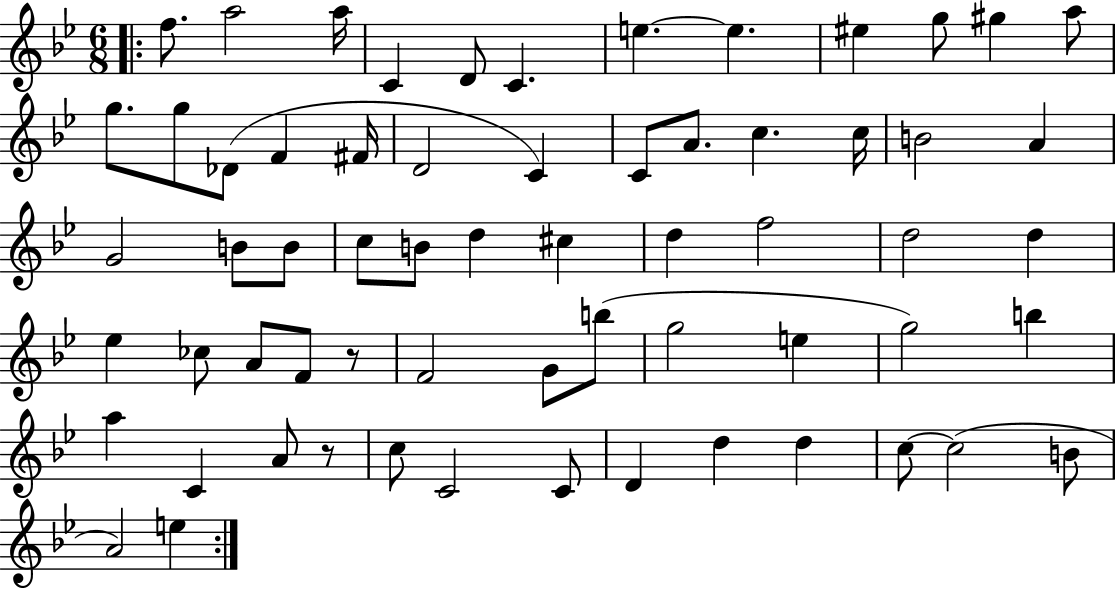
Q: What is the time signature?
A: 6/8